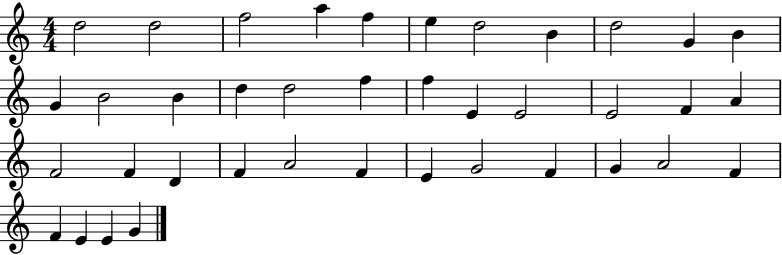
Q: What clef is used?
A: treble